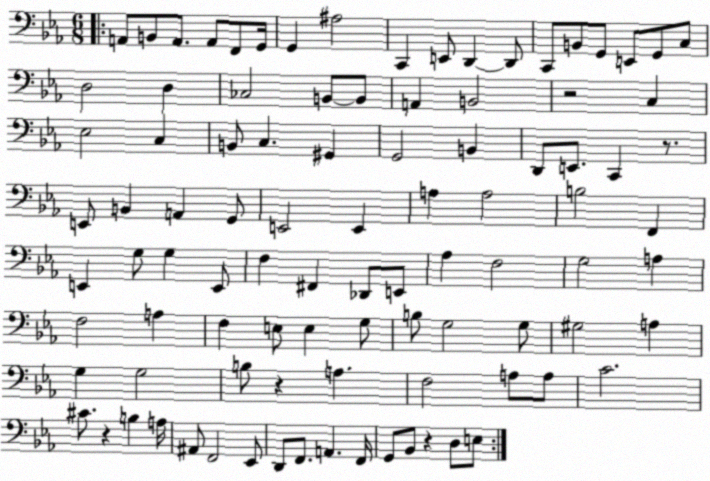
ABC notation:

X:1
T:
M:6/8
L:1/8
K:Eb clef=bass
|: =A,, =B,, =A,,3/2 =A,, F,, G,,/2 | G,,2 ^A,4 | C,,2 =E,, D,,2- D,, | C,, =B,, G,, =E,, G,, C, |
D,4 D,2 | _C,4 =B,,- =B,, | =A,,2 =B,,4 | z4 C,2 |
E,4 C,2 | =B,, C,3 ^G,,2 | G,,4 =B,,2 | D,, =E,,3/2 C,,2 z3/2 |
=E,, =B,,2 =A,,2 G,, | =E,,4 =E,,2 | =A,2 =A,4 | =B,4 F,,2 |
=E,,2 G, G,2 =E,, | F,2 ^F,,2 _D,, =E,, | A,2 F,4 | G,4 =A,2 |
F,4 =A,2 | F,2 =E, =E,2 G, | =B, G,4 G, | ^G,4 =A,2 |
G,2 G,4 | =B, z2 =A,3 | F,4 =A, =A, | C6 |
^C3/2 z2 =B,2 =A,/2 | ^A,, F,,4 E,, | D,, F,,3/2 =A,,3 F,,/2 | G,, B,, z2 D, =E, :|